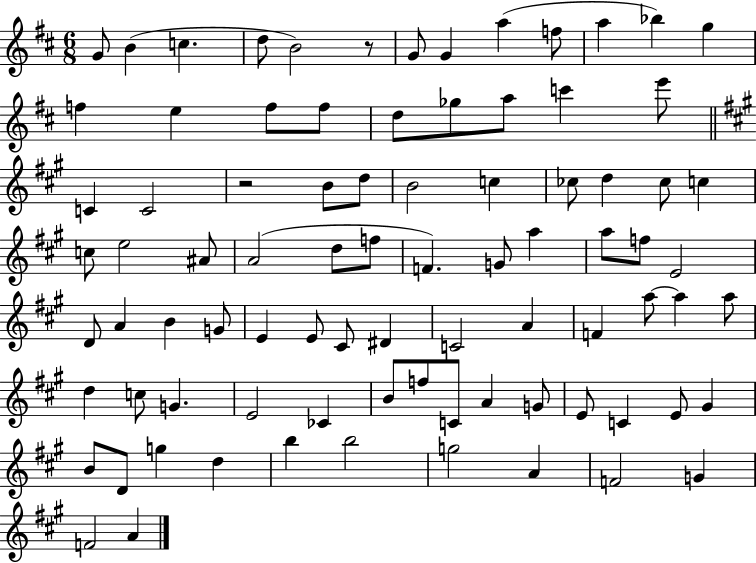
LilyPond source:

{
  \clef treble
  \numericTimeSignature
  \time 6/8
  \key d \major
  g'8 b'4( c''4. | d''8 b'2) r8 | g'8 g'4 a''4( f''8 | a''4 bes''4) g''4 | \break f''4 e''4 f''8 f''8 | d''8 ges''8 a''8 c'''4 e'''8 | \bar "||" \break \key a \major c'4 c'2 | r2 b'8 d''8 | b'2 c''4 | ces''8 d''4 ces''8 c''4 | \break c''8 e''2 ais'8 | a'2( d''8 f''8 | f'4.) g'8 a''4 | a''8 f''8 e'2 | \break d'8 a'4 b'4 g'8 | e'4 e'8 cis'8 dis'4 | c'2 a'4 | f'4 a''8~ a''4 a''8 | \break d''4 c''8 g'4. | e'2 ces'4 | b'8 f''8 c'8 a'4 g'8 | e'8 c'4 e'8 gis'4 | \break b'8 d'8 g''4 d''4 | b''4 b''2 | g''2 a'4 | f'2 g'4 | \break f'2 a'4 | \bar "|."
}